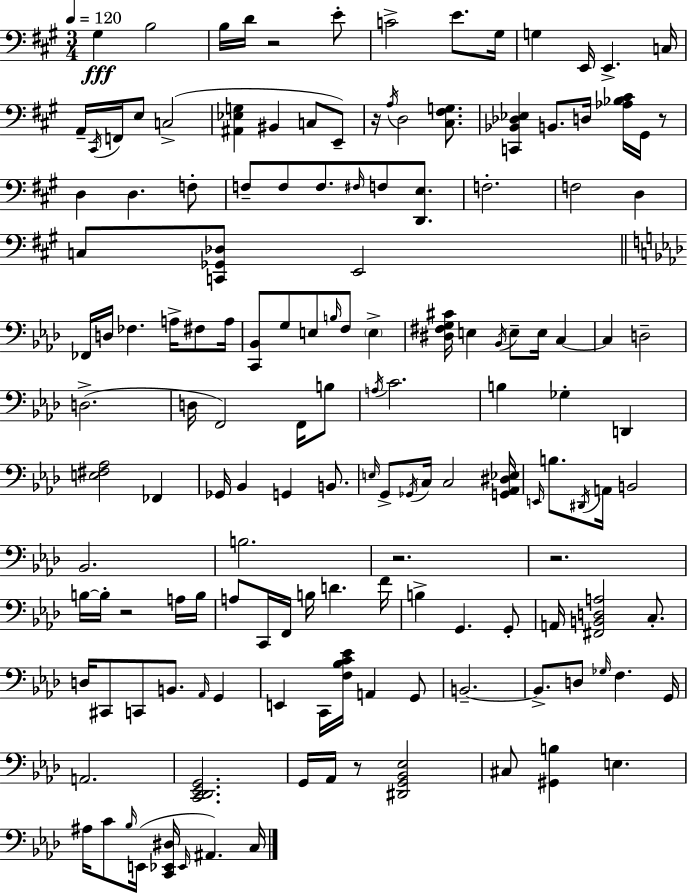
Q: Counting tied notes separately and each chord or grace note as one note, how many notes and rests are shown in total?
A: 149